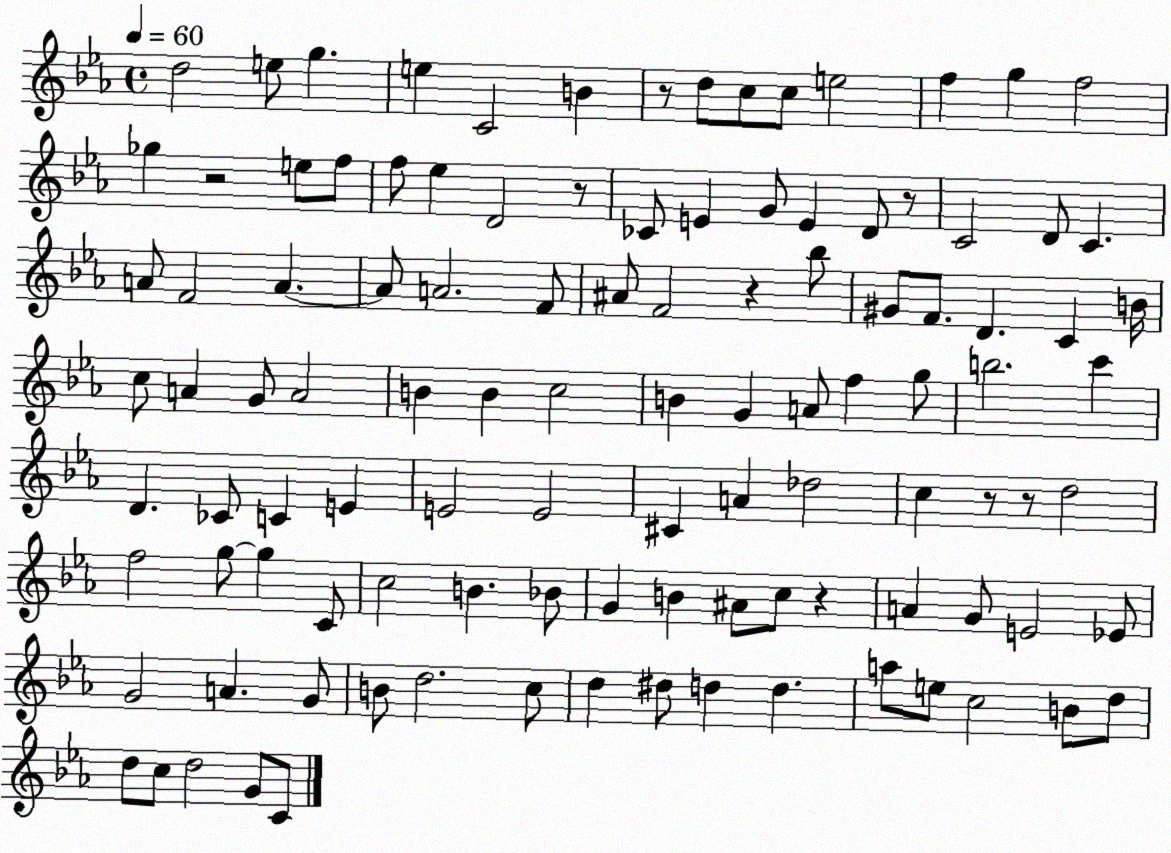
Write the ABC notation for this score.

X:1
T:
M:C
L:1/8
Q:1/4=60
K:Eb
d4 =e g3 | =e2 C4 =B2 | z d c c =e4 | f2 g2 f4 |
_g2 z4 =e f | f e2 D4 z | _C =E2 G =E2 D z | C4 D C3 |
=A F4 =A3- | =A =A6 F | ^A F4 z2 b | ^G F3/2 D3 C2 =B/2 |
c =A2 G =A4 | =B2 =B2 c4 | =B2 G2 =A f2 g | =b6 c'2 |
D3 _C =C2 =E2 | =E4 =E4 | ^C2 =A2 _d4 | c2 z z d4 |
f4 g- g2 C | c4 =B3 _B | G2 =B2 ^A c z2 | =A2 G =E4 _E |
G4 =A3 G | =B d6 c | d2 ^d =d2 =d3 | =a =e c4 =B d |
d c d4 G C |]